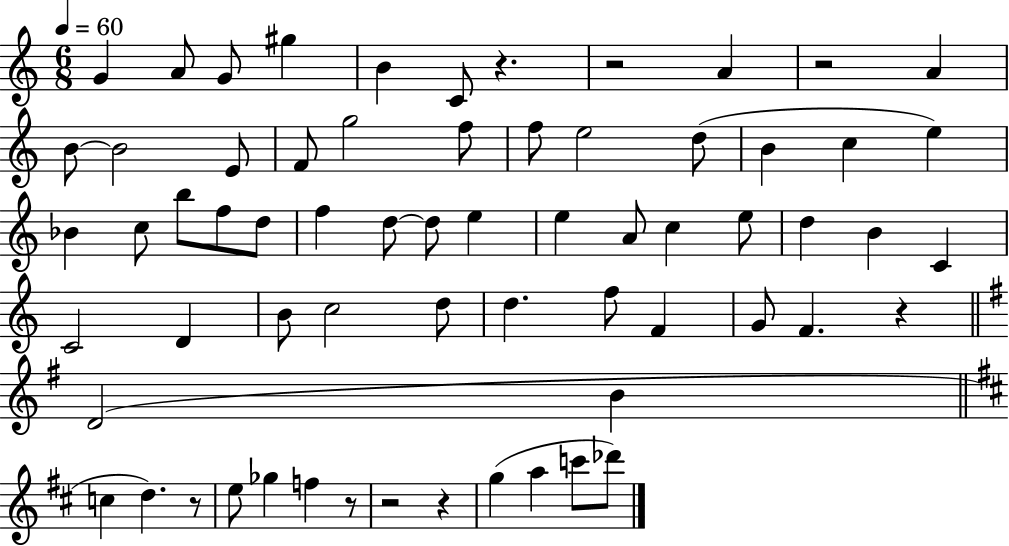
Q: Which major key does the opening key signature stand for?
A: C major